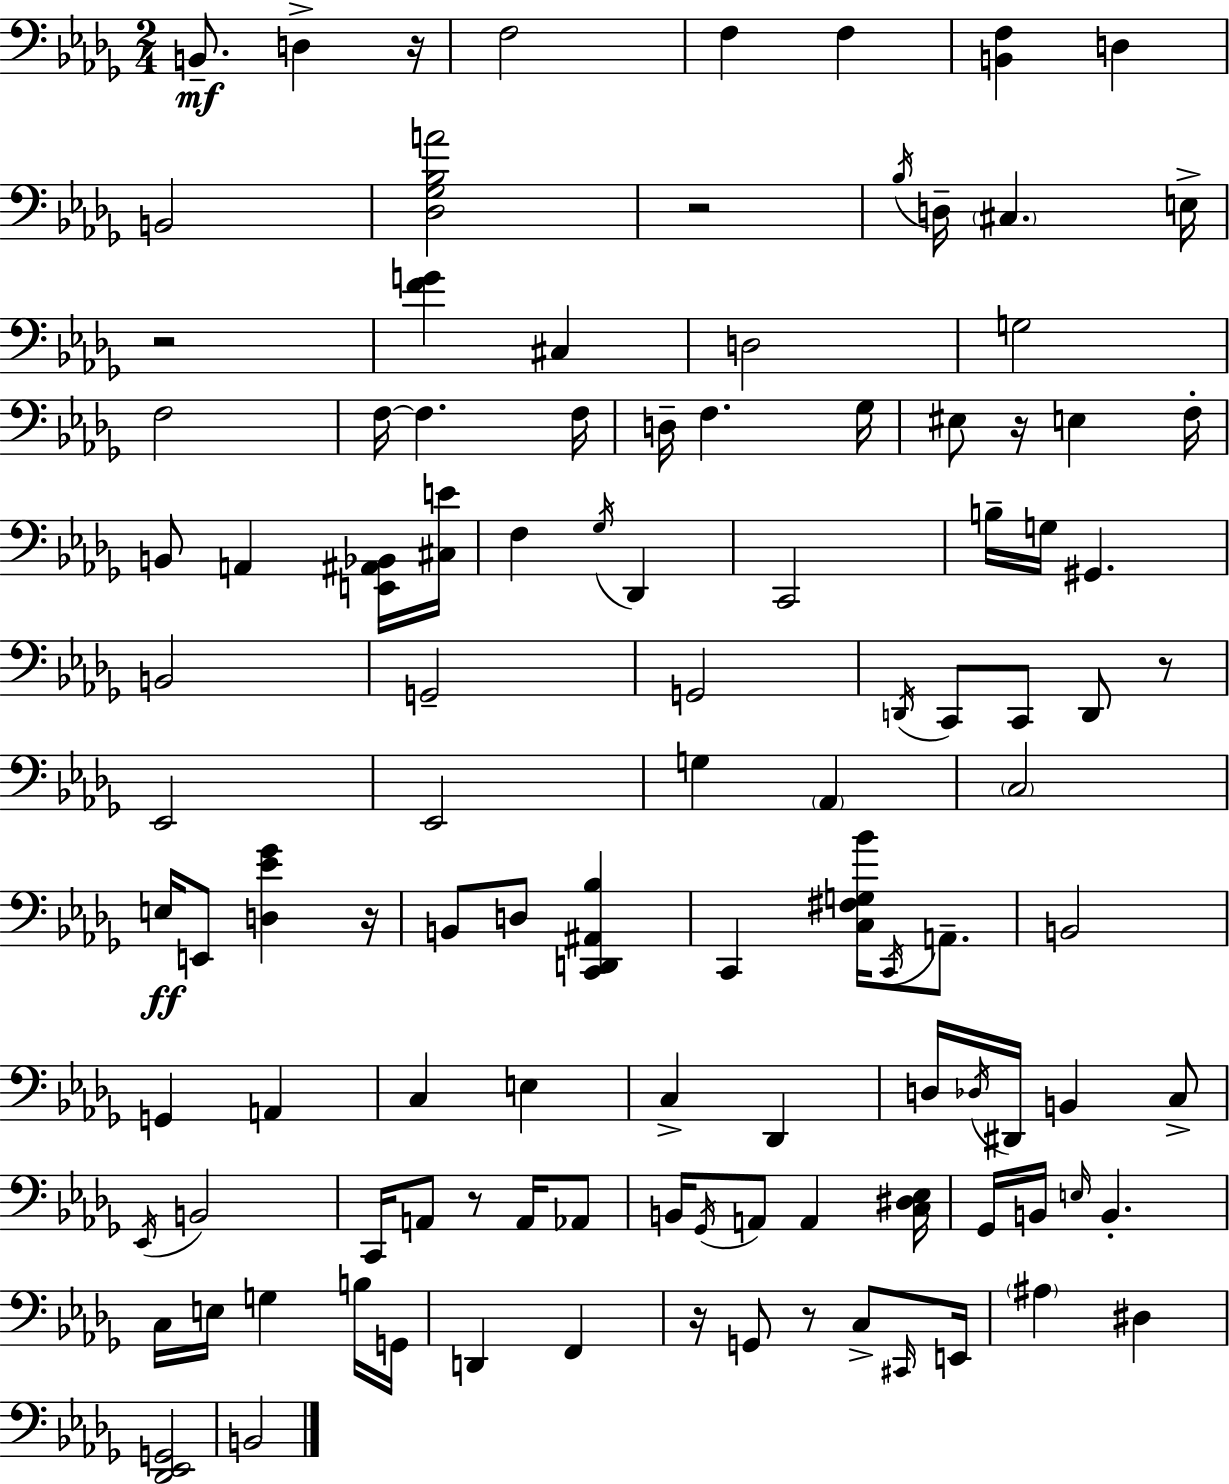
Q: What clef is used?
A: bass